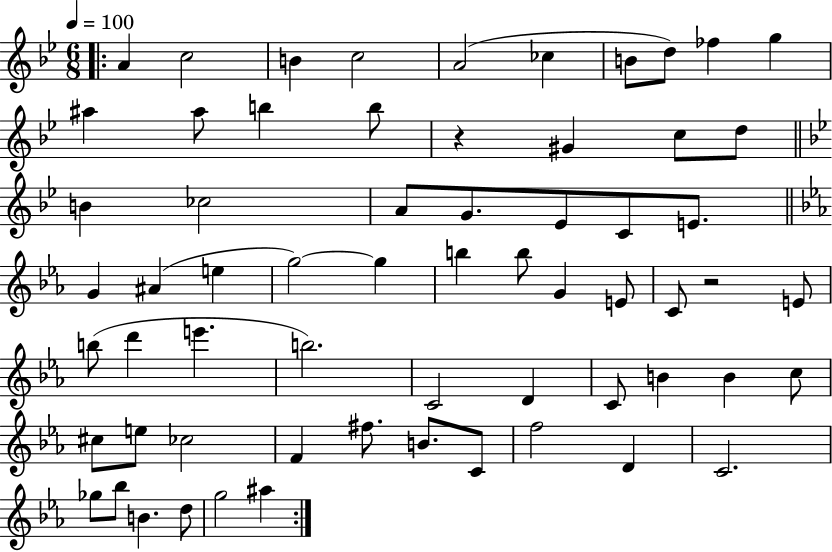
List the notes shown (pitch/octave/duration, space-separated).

A4/q C5/h B4/q C5/h A4/h Cb5/q B4/e D5/e Fb5/q G5/q A#5/q A#5/e B5/q B5/e R/q G#4/q C5/e D5/e B4/q Cb5/h A4/e G4/e. Eb4/e C4/e E4/e. G4/q A#4/q E5/q G5/h G5/q B5/q B5/e G4/q E4/e C4/e R/h E4/e B5/e D6/q E6/q. B5/h. C4/h D4/q C4/e B4/q B4/q C5/e C#5/e E5/e Cb5/h F4/q F#5/e. B4/e. C4/e F5/h D4/q C4/h. Gb5/e Bb5/e B4/q. D5/e G5/h A#5/q